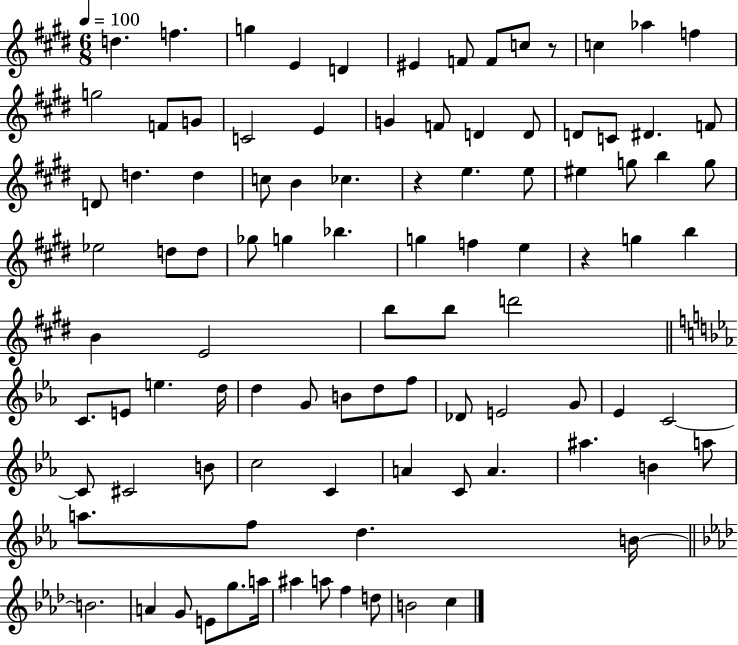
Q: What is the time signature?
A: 6/8